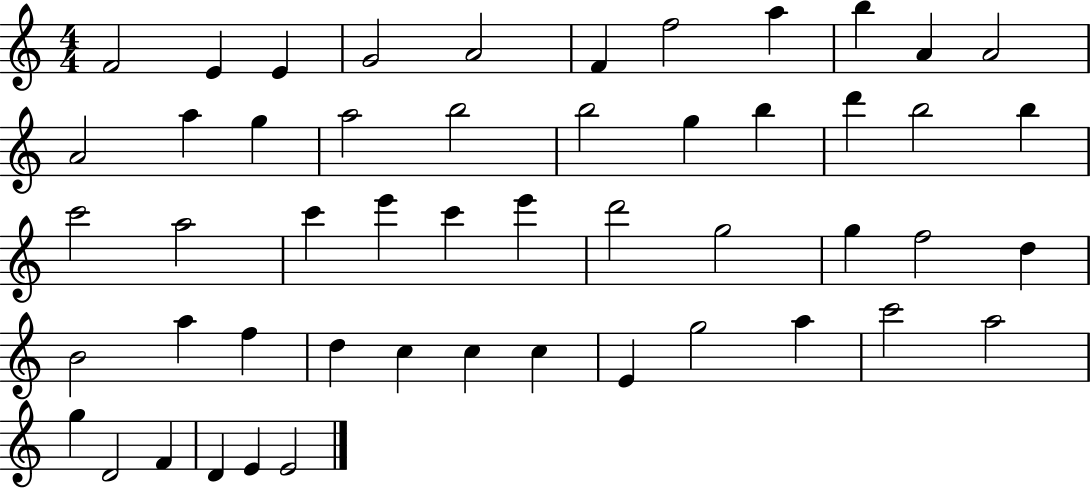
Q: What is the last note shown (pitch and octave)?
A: E4